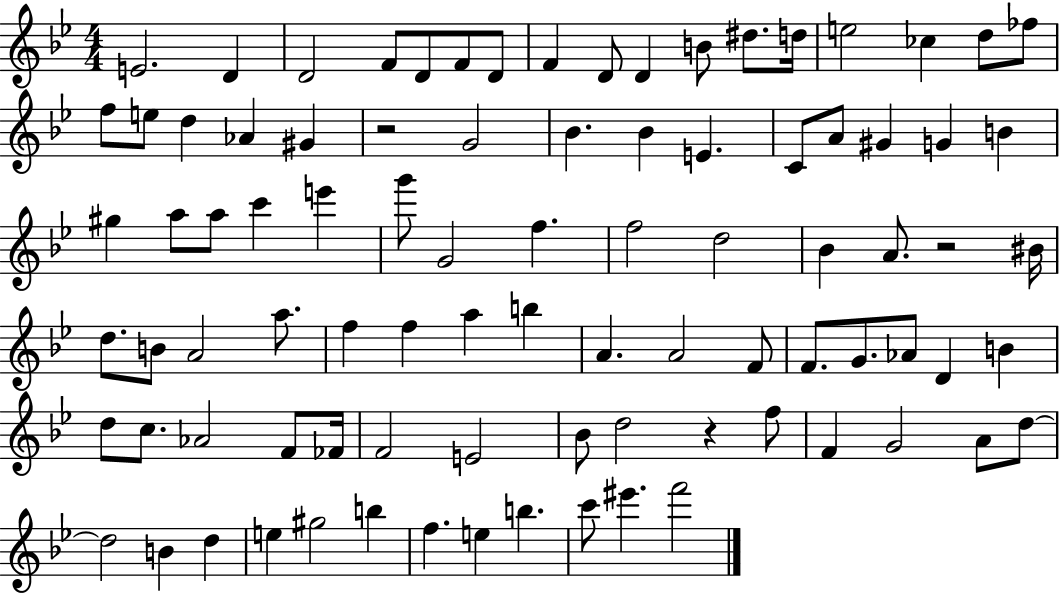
X:1
T:
M:4/4
L:1/8
K:Bb
=E6 D2 | D4 F D F D | F2 D D2 =B ^d3/2 =d/2 | =e4 _c2 d _f |
f =e d2 _A2 ^G2 | z4 G4 | B3 B2 =E3 | C A ^G2 =G2 =B2 |
^g2 a a c'2 =e'2 | g' G4 f3 | f4 d4 | B2 A3/2 z4 ^B/2 |
d3/2 =B A4 a3/2 | f2 f2 a2 =b2 | A3 A4 F | F3/2 G3/2 _A D2 =B2 |
d c3/2 _A4 F _F/2 | F4 =E4 | B d4 z2 f | F2 G4 A d- |
d4 =B2 d2 | =e2 ^g4 =b2 | f3 =e2 =b3 | c' ^e'3 f'4 |]